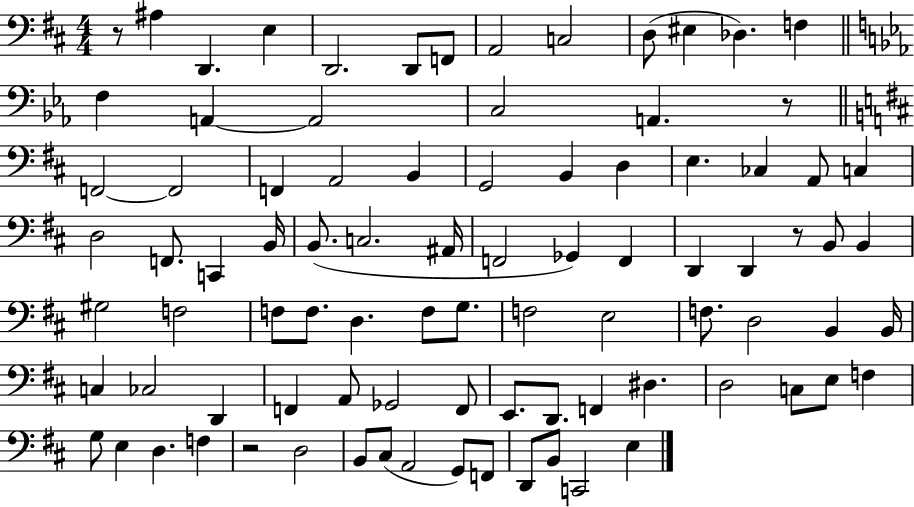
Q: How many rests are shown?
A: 4